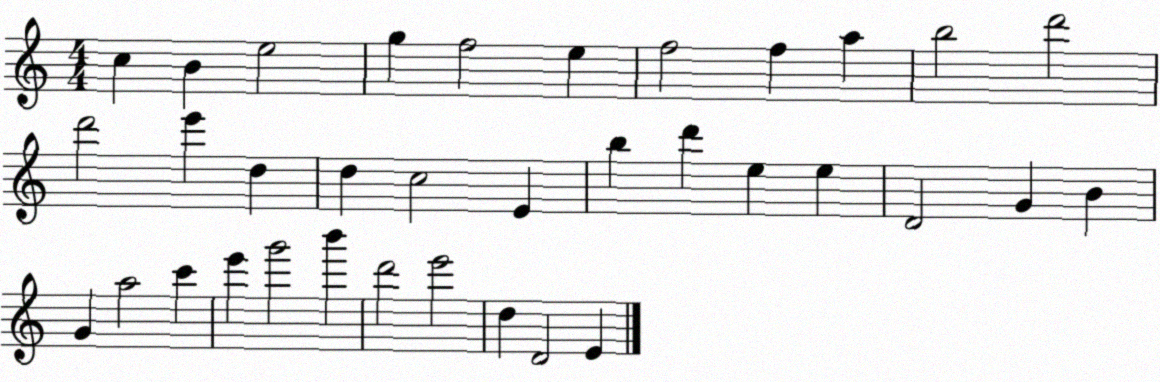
X:1
T:
M:4/4
L:1/8
K:C
c2 B2 e4 | g2 f4 e2 | f4 f2 a2 | b4 d'4 |
d'4 e'2 d2 | d2 c4 E2 | b2 d'2 e2 e2 | D4 G2 B2 |
G2 a4 c'2 | e'2 g'4 b'2 | d'4 e'4 | d2 D4 E2 |]